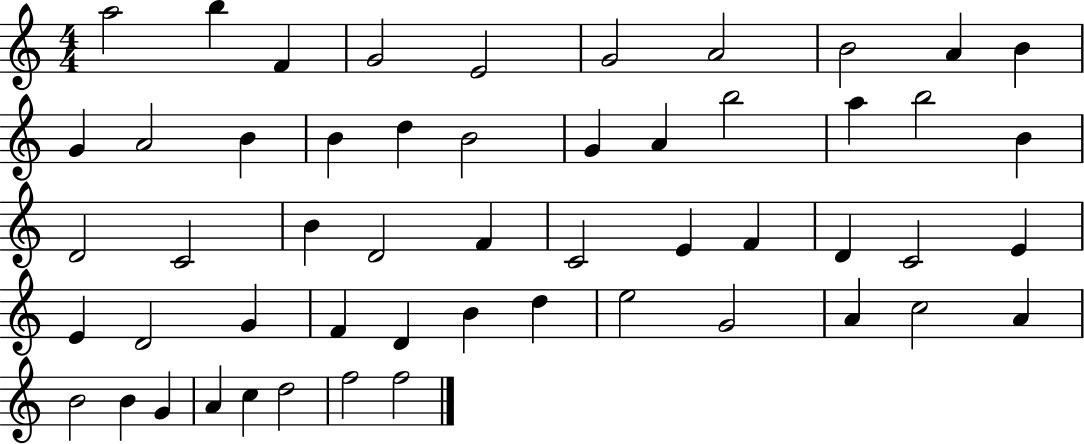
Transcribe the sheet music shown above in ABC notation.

X:1
T:
M:4/4
L:1/8
K:C
a4 b2 F2 | G4 E4 | G4 A4 | B4 A2 B2 |
G2 A4 B2 | B2 d2 B4 | G2 A2 b4 | a2 b4 B2 |
D4 C4 | B2 D4 F2 | C4 E2 F2 | D2 C4 E2 |
E2 D4 G2 | F2 D2 B2 d2 | e4 G4 | A2 c4 A2 |
B4 B2 G2 | A2 c2 d4 | f4 f4 |]